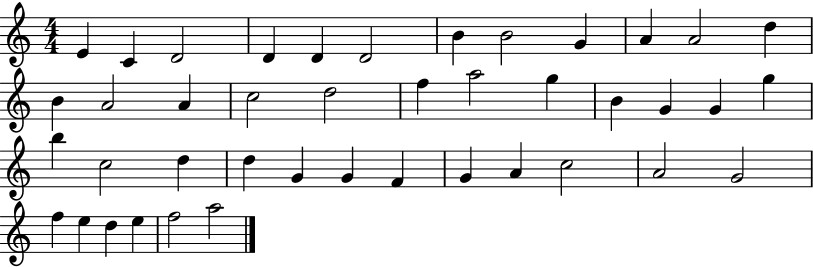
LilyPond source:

{
  \clef treble
  \numericTimeSignature
  \time 4/4
  \key c \major
  e'4 c'4 d'2 | d'4 d'4 d'2 | b'4 b'2 g'4 | a'4 a'2 d''4 | \break b'4 a'2 a'4 | c''2 d''2 | f''4 a''2 g''4 | b'4 g'4 g'4 g''4 | \break b''4 c''2 d''4 | d''4 g'4 g'4 f'4 | g'4 a'4 c''2 | a'2 g'2 | \break f''4 e''4 d''4 e''4 | f''2 a''2 | \bar "|."
}